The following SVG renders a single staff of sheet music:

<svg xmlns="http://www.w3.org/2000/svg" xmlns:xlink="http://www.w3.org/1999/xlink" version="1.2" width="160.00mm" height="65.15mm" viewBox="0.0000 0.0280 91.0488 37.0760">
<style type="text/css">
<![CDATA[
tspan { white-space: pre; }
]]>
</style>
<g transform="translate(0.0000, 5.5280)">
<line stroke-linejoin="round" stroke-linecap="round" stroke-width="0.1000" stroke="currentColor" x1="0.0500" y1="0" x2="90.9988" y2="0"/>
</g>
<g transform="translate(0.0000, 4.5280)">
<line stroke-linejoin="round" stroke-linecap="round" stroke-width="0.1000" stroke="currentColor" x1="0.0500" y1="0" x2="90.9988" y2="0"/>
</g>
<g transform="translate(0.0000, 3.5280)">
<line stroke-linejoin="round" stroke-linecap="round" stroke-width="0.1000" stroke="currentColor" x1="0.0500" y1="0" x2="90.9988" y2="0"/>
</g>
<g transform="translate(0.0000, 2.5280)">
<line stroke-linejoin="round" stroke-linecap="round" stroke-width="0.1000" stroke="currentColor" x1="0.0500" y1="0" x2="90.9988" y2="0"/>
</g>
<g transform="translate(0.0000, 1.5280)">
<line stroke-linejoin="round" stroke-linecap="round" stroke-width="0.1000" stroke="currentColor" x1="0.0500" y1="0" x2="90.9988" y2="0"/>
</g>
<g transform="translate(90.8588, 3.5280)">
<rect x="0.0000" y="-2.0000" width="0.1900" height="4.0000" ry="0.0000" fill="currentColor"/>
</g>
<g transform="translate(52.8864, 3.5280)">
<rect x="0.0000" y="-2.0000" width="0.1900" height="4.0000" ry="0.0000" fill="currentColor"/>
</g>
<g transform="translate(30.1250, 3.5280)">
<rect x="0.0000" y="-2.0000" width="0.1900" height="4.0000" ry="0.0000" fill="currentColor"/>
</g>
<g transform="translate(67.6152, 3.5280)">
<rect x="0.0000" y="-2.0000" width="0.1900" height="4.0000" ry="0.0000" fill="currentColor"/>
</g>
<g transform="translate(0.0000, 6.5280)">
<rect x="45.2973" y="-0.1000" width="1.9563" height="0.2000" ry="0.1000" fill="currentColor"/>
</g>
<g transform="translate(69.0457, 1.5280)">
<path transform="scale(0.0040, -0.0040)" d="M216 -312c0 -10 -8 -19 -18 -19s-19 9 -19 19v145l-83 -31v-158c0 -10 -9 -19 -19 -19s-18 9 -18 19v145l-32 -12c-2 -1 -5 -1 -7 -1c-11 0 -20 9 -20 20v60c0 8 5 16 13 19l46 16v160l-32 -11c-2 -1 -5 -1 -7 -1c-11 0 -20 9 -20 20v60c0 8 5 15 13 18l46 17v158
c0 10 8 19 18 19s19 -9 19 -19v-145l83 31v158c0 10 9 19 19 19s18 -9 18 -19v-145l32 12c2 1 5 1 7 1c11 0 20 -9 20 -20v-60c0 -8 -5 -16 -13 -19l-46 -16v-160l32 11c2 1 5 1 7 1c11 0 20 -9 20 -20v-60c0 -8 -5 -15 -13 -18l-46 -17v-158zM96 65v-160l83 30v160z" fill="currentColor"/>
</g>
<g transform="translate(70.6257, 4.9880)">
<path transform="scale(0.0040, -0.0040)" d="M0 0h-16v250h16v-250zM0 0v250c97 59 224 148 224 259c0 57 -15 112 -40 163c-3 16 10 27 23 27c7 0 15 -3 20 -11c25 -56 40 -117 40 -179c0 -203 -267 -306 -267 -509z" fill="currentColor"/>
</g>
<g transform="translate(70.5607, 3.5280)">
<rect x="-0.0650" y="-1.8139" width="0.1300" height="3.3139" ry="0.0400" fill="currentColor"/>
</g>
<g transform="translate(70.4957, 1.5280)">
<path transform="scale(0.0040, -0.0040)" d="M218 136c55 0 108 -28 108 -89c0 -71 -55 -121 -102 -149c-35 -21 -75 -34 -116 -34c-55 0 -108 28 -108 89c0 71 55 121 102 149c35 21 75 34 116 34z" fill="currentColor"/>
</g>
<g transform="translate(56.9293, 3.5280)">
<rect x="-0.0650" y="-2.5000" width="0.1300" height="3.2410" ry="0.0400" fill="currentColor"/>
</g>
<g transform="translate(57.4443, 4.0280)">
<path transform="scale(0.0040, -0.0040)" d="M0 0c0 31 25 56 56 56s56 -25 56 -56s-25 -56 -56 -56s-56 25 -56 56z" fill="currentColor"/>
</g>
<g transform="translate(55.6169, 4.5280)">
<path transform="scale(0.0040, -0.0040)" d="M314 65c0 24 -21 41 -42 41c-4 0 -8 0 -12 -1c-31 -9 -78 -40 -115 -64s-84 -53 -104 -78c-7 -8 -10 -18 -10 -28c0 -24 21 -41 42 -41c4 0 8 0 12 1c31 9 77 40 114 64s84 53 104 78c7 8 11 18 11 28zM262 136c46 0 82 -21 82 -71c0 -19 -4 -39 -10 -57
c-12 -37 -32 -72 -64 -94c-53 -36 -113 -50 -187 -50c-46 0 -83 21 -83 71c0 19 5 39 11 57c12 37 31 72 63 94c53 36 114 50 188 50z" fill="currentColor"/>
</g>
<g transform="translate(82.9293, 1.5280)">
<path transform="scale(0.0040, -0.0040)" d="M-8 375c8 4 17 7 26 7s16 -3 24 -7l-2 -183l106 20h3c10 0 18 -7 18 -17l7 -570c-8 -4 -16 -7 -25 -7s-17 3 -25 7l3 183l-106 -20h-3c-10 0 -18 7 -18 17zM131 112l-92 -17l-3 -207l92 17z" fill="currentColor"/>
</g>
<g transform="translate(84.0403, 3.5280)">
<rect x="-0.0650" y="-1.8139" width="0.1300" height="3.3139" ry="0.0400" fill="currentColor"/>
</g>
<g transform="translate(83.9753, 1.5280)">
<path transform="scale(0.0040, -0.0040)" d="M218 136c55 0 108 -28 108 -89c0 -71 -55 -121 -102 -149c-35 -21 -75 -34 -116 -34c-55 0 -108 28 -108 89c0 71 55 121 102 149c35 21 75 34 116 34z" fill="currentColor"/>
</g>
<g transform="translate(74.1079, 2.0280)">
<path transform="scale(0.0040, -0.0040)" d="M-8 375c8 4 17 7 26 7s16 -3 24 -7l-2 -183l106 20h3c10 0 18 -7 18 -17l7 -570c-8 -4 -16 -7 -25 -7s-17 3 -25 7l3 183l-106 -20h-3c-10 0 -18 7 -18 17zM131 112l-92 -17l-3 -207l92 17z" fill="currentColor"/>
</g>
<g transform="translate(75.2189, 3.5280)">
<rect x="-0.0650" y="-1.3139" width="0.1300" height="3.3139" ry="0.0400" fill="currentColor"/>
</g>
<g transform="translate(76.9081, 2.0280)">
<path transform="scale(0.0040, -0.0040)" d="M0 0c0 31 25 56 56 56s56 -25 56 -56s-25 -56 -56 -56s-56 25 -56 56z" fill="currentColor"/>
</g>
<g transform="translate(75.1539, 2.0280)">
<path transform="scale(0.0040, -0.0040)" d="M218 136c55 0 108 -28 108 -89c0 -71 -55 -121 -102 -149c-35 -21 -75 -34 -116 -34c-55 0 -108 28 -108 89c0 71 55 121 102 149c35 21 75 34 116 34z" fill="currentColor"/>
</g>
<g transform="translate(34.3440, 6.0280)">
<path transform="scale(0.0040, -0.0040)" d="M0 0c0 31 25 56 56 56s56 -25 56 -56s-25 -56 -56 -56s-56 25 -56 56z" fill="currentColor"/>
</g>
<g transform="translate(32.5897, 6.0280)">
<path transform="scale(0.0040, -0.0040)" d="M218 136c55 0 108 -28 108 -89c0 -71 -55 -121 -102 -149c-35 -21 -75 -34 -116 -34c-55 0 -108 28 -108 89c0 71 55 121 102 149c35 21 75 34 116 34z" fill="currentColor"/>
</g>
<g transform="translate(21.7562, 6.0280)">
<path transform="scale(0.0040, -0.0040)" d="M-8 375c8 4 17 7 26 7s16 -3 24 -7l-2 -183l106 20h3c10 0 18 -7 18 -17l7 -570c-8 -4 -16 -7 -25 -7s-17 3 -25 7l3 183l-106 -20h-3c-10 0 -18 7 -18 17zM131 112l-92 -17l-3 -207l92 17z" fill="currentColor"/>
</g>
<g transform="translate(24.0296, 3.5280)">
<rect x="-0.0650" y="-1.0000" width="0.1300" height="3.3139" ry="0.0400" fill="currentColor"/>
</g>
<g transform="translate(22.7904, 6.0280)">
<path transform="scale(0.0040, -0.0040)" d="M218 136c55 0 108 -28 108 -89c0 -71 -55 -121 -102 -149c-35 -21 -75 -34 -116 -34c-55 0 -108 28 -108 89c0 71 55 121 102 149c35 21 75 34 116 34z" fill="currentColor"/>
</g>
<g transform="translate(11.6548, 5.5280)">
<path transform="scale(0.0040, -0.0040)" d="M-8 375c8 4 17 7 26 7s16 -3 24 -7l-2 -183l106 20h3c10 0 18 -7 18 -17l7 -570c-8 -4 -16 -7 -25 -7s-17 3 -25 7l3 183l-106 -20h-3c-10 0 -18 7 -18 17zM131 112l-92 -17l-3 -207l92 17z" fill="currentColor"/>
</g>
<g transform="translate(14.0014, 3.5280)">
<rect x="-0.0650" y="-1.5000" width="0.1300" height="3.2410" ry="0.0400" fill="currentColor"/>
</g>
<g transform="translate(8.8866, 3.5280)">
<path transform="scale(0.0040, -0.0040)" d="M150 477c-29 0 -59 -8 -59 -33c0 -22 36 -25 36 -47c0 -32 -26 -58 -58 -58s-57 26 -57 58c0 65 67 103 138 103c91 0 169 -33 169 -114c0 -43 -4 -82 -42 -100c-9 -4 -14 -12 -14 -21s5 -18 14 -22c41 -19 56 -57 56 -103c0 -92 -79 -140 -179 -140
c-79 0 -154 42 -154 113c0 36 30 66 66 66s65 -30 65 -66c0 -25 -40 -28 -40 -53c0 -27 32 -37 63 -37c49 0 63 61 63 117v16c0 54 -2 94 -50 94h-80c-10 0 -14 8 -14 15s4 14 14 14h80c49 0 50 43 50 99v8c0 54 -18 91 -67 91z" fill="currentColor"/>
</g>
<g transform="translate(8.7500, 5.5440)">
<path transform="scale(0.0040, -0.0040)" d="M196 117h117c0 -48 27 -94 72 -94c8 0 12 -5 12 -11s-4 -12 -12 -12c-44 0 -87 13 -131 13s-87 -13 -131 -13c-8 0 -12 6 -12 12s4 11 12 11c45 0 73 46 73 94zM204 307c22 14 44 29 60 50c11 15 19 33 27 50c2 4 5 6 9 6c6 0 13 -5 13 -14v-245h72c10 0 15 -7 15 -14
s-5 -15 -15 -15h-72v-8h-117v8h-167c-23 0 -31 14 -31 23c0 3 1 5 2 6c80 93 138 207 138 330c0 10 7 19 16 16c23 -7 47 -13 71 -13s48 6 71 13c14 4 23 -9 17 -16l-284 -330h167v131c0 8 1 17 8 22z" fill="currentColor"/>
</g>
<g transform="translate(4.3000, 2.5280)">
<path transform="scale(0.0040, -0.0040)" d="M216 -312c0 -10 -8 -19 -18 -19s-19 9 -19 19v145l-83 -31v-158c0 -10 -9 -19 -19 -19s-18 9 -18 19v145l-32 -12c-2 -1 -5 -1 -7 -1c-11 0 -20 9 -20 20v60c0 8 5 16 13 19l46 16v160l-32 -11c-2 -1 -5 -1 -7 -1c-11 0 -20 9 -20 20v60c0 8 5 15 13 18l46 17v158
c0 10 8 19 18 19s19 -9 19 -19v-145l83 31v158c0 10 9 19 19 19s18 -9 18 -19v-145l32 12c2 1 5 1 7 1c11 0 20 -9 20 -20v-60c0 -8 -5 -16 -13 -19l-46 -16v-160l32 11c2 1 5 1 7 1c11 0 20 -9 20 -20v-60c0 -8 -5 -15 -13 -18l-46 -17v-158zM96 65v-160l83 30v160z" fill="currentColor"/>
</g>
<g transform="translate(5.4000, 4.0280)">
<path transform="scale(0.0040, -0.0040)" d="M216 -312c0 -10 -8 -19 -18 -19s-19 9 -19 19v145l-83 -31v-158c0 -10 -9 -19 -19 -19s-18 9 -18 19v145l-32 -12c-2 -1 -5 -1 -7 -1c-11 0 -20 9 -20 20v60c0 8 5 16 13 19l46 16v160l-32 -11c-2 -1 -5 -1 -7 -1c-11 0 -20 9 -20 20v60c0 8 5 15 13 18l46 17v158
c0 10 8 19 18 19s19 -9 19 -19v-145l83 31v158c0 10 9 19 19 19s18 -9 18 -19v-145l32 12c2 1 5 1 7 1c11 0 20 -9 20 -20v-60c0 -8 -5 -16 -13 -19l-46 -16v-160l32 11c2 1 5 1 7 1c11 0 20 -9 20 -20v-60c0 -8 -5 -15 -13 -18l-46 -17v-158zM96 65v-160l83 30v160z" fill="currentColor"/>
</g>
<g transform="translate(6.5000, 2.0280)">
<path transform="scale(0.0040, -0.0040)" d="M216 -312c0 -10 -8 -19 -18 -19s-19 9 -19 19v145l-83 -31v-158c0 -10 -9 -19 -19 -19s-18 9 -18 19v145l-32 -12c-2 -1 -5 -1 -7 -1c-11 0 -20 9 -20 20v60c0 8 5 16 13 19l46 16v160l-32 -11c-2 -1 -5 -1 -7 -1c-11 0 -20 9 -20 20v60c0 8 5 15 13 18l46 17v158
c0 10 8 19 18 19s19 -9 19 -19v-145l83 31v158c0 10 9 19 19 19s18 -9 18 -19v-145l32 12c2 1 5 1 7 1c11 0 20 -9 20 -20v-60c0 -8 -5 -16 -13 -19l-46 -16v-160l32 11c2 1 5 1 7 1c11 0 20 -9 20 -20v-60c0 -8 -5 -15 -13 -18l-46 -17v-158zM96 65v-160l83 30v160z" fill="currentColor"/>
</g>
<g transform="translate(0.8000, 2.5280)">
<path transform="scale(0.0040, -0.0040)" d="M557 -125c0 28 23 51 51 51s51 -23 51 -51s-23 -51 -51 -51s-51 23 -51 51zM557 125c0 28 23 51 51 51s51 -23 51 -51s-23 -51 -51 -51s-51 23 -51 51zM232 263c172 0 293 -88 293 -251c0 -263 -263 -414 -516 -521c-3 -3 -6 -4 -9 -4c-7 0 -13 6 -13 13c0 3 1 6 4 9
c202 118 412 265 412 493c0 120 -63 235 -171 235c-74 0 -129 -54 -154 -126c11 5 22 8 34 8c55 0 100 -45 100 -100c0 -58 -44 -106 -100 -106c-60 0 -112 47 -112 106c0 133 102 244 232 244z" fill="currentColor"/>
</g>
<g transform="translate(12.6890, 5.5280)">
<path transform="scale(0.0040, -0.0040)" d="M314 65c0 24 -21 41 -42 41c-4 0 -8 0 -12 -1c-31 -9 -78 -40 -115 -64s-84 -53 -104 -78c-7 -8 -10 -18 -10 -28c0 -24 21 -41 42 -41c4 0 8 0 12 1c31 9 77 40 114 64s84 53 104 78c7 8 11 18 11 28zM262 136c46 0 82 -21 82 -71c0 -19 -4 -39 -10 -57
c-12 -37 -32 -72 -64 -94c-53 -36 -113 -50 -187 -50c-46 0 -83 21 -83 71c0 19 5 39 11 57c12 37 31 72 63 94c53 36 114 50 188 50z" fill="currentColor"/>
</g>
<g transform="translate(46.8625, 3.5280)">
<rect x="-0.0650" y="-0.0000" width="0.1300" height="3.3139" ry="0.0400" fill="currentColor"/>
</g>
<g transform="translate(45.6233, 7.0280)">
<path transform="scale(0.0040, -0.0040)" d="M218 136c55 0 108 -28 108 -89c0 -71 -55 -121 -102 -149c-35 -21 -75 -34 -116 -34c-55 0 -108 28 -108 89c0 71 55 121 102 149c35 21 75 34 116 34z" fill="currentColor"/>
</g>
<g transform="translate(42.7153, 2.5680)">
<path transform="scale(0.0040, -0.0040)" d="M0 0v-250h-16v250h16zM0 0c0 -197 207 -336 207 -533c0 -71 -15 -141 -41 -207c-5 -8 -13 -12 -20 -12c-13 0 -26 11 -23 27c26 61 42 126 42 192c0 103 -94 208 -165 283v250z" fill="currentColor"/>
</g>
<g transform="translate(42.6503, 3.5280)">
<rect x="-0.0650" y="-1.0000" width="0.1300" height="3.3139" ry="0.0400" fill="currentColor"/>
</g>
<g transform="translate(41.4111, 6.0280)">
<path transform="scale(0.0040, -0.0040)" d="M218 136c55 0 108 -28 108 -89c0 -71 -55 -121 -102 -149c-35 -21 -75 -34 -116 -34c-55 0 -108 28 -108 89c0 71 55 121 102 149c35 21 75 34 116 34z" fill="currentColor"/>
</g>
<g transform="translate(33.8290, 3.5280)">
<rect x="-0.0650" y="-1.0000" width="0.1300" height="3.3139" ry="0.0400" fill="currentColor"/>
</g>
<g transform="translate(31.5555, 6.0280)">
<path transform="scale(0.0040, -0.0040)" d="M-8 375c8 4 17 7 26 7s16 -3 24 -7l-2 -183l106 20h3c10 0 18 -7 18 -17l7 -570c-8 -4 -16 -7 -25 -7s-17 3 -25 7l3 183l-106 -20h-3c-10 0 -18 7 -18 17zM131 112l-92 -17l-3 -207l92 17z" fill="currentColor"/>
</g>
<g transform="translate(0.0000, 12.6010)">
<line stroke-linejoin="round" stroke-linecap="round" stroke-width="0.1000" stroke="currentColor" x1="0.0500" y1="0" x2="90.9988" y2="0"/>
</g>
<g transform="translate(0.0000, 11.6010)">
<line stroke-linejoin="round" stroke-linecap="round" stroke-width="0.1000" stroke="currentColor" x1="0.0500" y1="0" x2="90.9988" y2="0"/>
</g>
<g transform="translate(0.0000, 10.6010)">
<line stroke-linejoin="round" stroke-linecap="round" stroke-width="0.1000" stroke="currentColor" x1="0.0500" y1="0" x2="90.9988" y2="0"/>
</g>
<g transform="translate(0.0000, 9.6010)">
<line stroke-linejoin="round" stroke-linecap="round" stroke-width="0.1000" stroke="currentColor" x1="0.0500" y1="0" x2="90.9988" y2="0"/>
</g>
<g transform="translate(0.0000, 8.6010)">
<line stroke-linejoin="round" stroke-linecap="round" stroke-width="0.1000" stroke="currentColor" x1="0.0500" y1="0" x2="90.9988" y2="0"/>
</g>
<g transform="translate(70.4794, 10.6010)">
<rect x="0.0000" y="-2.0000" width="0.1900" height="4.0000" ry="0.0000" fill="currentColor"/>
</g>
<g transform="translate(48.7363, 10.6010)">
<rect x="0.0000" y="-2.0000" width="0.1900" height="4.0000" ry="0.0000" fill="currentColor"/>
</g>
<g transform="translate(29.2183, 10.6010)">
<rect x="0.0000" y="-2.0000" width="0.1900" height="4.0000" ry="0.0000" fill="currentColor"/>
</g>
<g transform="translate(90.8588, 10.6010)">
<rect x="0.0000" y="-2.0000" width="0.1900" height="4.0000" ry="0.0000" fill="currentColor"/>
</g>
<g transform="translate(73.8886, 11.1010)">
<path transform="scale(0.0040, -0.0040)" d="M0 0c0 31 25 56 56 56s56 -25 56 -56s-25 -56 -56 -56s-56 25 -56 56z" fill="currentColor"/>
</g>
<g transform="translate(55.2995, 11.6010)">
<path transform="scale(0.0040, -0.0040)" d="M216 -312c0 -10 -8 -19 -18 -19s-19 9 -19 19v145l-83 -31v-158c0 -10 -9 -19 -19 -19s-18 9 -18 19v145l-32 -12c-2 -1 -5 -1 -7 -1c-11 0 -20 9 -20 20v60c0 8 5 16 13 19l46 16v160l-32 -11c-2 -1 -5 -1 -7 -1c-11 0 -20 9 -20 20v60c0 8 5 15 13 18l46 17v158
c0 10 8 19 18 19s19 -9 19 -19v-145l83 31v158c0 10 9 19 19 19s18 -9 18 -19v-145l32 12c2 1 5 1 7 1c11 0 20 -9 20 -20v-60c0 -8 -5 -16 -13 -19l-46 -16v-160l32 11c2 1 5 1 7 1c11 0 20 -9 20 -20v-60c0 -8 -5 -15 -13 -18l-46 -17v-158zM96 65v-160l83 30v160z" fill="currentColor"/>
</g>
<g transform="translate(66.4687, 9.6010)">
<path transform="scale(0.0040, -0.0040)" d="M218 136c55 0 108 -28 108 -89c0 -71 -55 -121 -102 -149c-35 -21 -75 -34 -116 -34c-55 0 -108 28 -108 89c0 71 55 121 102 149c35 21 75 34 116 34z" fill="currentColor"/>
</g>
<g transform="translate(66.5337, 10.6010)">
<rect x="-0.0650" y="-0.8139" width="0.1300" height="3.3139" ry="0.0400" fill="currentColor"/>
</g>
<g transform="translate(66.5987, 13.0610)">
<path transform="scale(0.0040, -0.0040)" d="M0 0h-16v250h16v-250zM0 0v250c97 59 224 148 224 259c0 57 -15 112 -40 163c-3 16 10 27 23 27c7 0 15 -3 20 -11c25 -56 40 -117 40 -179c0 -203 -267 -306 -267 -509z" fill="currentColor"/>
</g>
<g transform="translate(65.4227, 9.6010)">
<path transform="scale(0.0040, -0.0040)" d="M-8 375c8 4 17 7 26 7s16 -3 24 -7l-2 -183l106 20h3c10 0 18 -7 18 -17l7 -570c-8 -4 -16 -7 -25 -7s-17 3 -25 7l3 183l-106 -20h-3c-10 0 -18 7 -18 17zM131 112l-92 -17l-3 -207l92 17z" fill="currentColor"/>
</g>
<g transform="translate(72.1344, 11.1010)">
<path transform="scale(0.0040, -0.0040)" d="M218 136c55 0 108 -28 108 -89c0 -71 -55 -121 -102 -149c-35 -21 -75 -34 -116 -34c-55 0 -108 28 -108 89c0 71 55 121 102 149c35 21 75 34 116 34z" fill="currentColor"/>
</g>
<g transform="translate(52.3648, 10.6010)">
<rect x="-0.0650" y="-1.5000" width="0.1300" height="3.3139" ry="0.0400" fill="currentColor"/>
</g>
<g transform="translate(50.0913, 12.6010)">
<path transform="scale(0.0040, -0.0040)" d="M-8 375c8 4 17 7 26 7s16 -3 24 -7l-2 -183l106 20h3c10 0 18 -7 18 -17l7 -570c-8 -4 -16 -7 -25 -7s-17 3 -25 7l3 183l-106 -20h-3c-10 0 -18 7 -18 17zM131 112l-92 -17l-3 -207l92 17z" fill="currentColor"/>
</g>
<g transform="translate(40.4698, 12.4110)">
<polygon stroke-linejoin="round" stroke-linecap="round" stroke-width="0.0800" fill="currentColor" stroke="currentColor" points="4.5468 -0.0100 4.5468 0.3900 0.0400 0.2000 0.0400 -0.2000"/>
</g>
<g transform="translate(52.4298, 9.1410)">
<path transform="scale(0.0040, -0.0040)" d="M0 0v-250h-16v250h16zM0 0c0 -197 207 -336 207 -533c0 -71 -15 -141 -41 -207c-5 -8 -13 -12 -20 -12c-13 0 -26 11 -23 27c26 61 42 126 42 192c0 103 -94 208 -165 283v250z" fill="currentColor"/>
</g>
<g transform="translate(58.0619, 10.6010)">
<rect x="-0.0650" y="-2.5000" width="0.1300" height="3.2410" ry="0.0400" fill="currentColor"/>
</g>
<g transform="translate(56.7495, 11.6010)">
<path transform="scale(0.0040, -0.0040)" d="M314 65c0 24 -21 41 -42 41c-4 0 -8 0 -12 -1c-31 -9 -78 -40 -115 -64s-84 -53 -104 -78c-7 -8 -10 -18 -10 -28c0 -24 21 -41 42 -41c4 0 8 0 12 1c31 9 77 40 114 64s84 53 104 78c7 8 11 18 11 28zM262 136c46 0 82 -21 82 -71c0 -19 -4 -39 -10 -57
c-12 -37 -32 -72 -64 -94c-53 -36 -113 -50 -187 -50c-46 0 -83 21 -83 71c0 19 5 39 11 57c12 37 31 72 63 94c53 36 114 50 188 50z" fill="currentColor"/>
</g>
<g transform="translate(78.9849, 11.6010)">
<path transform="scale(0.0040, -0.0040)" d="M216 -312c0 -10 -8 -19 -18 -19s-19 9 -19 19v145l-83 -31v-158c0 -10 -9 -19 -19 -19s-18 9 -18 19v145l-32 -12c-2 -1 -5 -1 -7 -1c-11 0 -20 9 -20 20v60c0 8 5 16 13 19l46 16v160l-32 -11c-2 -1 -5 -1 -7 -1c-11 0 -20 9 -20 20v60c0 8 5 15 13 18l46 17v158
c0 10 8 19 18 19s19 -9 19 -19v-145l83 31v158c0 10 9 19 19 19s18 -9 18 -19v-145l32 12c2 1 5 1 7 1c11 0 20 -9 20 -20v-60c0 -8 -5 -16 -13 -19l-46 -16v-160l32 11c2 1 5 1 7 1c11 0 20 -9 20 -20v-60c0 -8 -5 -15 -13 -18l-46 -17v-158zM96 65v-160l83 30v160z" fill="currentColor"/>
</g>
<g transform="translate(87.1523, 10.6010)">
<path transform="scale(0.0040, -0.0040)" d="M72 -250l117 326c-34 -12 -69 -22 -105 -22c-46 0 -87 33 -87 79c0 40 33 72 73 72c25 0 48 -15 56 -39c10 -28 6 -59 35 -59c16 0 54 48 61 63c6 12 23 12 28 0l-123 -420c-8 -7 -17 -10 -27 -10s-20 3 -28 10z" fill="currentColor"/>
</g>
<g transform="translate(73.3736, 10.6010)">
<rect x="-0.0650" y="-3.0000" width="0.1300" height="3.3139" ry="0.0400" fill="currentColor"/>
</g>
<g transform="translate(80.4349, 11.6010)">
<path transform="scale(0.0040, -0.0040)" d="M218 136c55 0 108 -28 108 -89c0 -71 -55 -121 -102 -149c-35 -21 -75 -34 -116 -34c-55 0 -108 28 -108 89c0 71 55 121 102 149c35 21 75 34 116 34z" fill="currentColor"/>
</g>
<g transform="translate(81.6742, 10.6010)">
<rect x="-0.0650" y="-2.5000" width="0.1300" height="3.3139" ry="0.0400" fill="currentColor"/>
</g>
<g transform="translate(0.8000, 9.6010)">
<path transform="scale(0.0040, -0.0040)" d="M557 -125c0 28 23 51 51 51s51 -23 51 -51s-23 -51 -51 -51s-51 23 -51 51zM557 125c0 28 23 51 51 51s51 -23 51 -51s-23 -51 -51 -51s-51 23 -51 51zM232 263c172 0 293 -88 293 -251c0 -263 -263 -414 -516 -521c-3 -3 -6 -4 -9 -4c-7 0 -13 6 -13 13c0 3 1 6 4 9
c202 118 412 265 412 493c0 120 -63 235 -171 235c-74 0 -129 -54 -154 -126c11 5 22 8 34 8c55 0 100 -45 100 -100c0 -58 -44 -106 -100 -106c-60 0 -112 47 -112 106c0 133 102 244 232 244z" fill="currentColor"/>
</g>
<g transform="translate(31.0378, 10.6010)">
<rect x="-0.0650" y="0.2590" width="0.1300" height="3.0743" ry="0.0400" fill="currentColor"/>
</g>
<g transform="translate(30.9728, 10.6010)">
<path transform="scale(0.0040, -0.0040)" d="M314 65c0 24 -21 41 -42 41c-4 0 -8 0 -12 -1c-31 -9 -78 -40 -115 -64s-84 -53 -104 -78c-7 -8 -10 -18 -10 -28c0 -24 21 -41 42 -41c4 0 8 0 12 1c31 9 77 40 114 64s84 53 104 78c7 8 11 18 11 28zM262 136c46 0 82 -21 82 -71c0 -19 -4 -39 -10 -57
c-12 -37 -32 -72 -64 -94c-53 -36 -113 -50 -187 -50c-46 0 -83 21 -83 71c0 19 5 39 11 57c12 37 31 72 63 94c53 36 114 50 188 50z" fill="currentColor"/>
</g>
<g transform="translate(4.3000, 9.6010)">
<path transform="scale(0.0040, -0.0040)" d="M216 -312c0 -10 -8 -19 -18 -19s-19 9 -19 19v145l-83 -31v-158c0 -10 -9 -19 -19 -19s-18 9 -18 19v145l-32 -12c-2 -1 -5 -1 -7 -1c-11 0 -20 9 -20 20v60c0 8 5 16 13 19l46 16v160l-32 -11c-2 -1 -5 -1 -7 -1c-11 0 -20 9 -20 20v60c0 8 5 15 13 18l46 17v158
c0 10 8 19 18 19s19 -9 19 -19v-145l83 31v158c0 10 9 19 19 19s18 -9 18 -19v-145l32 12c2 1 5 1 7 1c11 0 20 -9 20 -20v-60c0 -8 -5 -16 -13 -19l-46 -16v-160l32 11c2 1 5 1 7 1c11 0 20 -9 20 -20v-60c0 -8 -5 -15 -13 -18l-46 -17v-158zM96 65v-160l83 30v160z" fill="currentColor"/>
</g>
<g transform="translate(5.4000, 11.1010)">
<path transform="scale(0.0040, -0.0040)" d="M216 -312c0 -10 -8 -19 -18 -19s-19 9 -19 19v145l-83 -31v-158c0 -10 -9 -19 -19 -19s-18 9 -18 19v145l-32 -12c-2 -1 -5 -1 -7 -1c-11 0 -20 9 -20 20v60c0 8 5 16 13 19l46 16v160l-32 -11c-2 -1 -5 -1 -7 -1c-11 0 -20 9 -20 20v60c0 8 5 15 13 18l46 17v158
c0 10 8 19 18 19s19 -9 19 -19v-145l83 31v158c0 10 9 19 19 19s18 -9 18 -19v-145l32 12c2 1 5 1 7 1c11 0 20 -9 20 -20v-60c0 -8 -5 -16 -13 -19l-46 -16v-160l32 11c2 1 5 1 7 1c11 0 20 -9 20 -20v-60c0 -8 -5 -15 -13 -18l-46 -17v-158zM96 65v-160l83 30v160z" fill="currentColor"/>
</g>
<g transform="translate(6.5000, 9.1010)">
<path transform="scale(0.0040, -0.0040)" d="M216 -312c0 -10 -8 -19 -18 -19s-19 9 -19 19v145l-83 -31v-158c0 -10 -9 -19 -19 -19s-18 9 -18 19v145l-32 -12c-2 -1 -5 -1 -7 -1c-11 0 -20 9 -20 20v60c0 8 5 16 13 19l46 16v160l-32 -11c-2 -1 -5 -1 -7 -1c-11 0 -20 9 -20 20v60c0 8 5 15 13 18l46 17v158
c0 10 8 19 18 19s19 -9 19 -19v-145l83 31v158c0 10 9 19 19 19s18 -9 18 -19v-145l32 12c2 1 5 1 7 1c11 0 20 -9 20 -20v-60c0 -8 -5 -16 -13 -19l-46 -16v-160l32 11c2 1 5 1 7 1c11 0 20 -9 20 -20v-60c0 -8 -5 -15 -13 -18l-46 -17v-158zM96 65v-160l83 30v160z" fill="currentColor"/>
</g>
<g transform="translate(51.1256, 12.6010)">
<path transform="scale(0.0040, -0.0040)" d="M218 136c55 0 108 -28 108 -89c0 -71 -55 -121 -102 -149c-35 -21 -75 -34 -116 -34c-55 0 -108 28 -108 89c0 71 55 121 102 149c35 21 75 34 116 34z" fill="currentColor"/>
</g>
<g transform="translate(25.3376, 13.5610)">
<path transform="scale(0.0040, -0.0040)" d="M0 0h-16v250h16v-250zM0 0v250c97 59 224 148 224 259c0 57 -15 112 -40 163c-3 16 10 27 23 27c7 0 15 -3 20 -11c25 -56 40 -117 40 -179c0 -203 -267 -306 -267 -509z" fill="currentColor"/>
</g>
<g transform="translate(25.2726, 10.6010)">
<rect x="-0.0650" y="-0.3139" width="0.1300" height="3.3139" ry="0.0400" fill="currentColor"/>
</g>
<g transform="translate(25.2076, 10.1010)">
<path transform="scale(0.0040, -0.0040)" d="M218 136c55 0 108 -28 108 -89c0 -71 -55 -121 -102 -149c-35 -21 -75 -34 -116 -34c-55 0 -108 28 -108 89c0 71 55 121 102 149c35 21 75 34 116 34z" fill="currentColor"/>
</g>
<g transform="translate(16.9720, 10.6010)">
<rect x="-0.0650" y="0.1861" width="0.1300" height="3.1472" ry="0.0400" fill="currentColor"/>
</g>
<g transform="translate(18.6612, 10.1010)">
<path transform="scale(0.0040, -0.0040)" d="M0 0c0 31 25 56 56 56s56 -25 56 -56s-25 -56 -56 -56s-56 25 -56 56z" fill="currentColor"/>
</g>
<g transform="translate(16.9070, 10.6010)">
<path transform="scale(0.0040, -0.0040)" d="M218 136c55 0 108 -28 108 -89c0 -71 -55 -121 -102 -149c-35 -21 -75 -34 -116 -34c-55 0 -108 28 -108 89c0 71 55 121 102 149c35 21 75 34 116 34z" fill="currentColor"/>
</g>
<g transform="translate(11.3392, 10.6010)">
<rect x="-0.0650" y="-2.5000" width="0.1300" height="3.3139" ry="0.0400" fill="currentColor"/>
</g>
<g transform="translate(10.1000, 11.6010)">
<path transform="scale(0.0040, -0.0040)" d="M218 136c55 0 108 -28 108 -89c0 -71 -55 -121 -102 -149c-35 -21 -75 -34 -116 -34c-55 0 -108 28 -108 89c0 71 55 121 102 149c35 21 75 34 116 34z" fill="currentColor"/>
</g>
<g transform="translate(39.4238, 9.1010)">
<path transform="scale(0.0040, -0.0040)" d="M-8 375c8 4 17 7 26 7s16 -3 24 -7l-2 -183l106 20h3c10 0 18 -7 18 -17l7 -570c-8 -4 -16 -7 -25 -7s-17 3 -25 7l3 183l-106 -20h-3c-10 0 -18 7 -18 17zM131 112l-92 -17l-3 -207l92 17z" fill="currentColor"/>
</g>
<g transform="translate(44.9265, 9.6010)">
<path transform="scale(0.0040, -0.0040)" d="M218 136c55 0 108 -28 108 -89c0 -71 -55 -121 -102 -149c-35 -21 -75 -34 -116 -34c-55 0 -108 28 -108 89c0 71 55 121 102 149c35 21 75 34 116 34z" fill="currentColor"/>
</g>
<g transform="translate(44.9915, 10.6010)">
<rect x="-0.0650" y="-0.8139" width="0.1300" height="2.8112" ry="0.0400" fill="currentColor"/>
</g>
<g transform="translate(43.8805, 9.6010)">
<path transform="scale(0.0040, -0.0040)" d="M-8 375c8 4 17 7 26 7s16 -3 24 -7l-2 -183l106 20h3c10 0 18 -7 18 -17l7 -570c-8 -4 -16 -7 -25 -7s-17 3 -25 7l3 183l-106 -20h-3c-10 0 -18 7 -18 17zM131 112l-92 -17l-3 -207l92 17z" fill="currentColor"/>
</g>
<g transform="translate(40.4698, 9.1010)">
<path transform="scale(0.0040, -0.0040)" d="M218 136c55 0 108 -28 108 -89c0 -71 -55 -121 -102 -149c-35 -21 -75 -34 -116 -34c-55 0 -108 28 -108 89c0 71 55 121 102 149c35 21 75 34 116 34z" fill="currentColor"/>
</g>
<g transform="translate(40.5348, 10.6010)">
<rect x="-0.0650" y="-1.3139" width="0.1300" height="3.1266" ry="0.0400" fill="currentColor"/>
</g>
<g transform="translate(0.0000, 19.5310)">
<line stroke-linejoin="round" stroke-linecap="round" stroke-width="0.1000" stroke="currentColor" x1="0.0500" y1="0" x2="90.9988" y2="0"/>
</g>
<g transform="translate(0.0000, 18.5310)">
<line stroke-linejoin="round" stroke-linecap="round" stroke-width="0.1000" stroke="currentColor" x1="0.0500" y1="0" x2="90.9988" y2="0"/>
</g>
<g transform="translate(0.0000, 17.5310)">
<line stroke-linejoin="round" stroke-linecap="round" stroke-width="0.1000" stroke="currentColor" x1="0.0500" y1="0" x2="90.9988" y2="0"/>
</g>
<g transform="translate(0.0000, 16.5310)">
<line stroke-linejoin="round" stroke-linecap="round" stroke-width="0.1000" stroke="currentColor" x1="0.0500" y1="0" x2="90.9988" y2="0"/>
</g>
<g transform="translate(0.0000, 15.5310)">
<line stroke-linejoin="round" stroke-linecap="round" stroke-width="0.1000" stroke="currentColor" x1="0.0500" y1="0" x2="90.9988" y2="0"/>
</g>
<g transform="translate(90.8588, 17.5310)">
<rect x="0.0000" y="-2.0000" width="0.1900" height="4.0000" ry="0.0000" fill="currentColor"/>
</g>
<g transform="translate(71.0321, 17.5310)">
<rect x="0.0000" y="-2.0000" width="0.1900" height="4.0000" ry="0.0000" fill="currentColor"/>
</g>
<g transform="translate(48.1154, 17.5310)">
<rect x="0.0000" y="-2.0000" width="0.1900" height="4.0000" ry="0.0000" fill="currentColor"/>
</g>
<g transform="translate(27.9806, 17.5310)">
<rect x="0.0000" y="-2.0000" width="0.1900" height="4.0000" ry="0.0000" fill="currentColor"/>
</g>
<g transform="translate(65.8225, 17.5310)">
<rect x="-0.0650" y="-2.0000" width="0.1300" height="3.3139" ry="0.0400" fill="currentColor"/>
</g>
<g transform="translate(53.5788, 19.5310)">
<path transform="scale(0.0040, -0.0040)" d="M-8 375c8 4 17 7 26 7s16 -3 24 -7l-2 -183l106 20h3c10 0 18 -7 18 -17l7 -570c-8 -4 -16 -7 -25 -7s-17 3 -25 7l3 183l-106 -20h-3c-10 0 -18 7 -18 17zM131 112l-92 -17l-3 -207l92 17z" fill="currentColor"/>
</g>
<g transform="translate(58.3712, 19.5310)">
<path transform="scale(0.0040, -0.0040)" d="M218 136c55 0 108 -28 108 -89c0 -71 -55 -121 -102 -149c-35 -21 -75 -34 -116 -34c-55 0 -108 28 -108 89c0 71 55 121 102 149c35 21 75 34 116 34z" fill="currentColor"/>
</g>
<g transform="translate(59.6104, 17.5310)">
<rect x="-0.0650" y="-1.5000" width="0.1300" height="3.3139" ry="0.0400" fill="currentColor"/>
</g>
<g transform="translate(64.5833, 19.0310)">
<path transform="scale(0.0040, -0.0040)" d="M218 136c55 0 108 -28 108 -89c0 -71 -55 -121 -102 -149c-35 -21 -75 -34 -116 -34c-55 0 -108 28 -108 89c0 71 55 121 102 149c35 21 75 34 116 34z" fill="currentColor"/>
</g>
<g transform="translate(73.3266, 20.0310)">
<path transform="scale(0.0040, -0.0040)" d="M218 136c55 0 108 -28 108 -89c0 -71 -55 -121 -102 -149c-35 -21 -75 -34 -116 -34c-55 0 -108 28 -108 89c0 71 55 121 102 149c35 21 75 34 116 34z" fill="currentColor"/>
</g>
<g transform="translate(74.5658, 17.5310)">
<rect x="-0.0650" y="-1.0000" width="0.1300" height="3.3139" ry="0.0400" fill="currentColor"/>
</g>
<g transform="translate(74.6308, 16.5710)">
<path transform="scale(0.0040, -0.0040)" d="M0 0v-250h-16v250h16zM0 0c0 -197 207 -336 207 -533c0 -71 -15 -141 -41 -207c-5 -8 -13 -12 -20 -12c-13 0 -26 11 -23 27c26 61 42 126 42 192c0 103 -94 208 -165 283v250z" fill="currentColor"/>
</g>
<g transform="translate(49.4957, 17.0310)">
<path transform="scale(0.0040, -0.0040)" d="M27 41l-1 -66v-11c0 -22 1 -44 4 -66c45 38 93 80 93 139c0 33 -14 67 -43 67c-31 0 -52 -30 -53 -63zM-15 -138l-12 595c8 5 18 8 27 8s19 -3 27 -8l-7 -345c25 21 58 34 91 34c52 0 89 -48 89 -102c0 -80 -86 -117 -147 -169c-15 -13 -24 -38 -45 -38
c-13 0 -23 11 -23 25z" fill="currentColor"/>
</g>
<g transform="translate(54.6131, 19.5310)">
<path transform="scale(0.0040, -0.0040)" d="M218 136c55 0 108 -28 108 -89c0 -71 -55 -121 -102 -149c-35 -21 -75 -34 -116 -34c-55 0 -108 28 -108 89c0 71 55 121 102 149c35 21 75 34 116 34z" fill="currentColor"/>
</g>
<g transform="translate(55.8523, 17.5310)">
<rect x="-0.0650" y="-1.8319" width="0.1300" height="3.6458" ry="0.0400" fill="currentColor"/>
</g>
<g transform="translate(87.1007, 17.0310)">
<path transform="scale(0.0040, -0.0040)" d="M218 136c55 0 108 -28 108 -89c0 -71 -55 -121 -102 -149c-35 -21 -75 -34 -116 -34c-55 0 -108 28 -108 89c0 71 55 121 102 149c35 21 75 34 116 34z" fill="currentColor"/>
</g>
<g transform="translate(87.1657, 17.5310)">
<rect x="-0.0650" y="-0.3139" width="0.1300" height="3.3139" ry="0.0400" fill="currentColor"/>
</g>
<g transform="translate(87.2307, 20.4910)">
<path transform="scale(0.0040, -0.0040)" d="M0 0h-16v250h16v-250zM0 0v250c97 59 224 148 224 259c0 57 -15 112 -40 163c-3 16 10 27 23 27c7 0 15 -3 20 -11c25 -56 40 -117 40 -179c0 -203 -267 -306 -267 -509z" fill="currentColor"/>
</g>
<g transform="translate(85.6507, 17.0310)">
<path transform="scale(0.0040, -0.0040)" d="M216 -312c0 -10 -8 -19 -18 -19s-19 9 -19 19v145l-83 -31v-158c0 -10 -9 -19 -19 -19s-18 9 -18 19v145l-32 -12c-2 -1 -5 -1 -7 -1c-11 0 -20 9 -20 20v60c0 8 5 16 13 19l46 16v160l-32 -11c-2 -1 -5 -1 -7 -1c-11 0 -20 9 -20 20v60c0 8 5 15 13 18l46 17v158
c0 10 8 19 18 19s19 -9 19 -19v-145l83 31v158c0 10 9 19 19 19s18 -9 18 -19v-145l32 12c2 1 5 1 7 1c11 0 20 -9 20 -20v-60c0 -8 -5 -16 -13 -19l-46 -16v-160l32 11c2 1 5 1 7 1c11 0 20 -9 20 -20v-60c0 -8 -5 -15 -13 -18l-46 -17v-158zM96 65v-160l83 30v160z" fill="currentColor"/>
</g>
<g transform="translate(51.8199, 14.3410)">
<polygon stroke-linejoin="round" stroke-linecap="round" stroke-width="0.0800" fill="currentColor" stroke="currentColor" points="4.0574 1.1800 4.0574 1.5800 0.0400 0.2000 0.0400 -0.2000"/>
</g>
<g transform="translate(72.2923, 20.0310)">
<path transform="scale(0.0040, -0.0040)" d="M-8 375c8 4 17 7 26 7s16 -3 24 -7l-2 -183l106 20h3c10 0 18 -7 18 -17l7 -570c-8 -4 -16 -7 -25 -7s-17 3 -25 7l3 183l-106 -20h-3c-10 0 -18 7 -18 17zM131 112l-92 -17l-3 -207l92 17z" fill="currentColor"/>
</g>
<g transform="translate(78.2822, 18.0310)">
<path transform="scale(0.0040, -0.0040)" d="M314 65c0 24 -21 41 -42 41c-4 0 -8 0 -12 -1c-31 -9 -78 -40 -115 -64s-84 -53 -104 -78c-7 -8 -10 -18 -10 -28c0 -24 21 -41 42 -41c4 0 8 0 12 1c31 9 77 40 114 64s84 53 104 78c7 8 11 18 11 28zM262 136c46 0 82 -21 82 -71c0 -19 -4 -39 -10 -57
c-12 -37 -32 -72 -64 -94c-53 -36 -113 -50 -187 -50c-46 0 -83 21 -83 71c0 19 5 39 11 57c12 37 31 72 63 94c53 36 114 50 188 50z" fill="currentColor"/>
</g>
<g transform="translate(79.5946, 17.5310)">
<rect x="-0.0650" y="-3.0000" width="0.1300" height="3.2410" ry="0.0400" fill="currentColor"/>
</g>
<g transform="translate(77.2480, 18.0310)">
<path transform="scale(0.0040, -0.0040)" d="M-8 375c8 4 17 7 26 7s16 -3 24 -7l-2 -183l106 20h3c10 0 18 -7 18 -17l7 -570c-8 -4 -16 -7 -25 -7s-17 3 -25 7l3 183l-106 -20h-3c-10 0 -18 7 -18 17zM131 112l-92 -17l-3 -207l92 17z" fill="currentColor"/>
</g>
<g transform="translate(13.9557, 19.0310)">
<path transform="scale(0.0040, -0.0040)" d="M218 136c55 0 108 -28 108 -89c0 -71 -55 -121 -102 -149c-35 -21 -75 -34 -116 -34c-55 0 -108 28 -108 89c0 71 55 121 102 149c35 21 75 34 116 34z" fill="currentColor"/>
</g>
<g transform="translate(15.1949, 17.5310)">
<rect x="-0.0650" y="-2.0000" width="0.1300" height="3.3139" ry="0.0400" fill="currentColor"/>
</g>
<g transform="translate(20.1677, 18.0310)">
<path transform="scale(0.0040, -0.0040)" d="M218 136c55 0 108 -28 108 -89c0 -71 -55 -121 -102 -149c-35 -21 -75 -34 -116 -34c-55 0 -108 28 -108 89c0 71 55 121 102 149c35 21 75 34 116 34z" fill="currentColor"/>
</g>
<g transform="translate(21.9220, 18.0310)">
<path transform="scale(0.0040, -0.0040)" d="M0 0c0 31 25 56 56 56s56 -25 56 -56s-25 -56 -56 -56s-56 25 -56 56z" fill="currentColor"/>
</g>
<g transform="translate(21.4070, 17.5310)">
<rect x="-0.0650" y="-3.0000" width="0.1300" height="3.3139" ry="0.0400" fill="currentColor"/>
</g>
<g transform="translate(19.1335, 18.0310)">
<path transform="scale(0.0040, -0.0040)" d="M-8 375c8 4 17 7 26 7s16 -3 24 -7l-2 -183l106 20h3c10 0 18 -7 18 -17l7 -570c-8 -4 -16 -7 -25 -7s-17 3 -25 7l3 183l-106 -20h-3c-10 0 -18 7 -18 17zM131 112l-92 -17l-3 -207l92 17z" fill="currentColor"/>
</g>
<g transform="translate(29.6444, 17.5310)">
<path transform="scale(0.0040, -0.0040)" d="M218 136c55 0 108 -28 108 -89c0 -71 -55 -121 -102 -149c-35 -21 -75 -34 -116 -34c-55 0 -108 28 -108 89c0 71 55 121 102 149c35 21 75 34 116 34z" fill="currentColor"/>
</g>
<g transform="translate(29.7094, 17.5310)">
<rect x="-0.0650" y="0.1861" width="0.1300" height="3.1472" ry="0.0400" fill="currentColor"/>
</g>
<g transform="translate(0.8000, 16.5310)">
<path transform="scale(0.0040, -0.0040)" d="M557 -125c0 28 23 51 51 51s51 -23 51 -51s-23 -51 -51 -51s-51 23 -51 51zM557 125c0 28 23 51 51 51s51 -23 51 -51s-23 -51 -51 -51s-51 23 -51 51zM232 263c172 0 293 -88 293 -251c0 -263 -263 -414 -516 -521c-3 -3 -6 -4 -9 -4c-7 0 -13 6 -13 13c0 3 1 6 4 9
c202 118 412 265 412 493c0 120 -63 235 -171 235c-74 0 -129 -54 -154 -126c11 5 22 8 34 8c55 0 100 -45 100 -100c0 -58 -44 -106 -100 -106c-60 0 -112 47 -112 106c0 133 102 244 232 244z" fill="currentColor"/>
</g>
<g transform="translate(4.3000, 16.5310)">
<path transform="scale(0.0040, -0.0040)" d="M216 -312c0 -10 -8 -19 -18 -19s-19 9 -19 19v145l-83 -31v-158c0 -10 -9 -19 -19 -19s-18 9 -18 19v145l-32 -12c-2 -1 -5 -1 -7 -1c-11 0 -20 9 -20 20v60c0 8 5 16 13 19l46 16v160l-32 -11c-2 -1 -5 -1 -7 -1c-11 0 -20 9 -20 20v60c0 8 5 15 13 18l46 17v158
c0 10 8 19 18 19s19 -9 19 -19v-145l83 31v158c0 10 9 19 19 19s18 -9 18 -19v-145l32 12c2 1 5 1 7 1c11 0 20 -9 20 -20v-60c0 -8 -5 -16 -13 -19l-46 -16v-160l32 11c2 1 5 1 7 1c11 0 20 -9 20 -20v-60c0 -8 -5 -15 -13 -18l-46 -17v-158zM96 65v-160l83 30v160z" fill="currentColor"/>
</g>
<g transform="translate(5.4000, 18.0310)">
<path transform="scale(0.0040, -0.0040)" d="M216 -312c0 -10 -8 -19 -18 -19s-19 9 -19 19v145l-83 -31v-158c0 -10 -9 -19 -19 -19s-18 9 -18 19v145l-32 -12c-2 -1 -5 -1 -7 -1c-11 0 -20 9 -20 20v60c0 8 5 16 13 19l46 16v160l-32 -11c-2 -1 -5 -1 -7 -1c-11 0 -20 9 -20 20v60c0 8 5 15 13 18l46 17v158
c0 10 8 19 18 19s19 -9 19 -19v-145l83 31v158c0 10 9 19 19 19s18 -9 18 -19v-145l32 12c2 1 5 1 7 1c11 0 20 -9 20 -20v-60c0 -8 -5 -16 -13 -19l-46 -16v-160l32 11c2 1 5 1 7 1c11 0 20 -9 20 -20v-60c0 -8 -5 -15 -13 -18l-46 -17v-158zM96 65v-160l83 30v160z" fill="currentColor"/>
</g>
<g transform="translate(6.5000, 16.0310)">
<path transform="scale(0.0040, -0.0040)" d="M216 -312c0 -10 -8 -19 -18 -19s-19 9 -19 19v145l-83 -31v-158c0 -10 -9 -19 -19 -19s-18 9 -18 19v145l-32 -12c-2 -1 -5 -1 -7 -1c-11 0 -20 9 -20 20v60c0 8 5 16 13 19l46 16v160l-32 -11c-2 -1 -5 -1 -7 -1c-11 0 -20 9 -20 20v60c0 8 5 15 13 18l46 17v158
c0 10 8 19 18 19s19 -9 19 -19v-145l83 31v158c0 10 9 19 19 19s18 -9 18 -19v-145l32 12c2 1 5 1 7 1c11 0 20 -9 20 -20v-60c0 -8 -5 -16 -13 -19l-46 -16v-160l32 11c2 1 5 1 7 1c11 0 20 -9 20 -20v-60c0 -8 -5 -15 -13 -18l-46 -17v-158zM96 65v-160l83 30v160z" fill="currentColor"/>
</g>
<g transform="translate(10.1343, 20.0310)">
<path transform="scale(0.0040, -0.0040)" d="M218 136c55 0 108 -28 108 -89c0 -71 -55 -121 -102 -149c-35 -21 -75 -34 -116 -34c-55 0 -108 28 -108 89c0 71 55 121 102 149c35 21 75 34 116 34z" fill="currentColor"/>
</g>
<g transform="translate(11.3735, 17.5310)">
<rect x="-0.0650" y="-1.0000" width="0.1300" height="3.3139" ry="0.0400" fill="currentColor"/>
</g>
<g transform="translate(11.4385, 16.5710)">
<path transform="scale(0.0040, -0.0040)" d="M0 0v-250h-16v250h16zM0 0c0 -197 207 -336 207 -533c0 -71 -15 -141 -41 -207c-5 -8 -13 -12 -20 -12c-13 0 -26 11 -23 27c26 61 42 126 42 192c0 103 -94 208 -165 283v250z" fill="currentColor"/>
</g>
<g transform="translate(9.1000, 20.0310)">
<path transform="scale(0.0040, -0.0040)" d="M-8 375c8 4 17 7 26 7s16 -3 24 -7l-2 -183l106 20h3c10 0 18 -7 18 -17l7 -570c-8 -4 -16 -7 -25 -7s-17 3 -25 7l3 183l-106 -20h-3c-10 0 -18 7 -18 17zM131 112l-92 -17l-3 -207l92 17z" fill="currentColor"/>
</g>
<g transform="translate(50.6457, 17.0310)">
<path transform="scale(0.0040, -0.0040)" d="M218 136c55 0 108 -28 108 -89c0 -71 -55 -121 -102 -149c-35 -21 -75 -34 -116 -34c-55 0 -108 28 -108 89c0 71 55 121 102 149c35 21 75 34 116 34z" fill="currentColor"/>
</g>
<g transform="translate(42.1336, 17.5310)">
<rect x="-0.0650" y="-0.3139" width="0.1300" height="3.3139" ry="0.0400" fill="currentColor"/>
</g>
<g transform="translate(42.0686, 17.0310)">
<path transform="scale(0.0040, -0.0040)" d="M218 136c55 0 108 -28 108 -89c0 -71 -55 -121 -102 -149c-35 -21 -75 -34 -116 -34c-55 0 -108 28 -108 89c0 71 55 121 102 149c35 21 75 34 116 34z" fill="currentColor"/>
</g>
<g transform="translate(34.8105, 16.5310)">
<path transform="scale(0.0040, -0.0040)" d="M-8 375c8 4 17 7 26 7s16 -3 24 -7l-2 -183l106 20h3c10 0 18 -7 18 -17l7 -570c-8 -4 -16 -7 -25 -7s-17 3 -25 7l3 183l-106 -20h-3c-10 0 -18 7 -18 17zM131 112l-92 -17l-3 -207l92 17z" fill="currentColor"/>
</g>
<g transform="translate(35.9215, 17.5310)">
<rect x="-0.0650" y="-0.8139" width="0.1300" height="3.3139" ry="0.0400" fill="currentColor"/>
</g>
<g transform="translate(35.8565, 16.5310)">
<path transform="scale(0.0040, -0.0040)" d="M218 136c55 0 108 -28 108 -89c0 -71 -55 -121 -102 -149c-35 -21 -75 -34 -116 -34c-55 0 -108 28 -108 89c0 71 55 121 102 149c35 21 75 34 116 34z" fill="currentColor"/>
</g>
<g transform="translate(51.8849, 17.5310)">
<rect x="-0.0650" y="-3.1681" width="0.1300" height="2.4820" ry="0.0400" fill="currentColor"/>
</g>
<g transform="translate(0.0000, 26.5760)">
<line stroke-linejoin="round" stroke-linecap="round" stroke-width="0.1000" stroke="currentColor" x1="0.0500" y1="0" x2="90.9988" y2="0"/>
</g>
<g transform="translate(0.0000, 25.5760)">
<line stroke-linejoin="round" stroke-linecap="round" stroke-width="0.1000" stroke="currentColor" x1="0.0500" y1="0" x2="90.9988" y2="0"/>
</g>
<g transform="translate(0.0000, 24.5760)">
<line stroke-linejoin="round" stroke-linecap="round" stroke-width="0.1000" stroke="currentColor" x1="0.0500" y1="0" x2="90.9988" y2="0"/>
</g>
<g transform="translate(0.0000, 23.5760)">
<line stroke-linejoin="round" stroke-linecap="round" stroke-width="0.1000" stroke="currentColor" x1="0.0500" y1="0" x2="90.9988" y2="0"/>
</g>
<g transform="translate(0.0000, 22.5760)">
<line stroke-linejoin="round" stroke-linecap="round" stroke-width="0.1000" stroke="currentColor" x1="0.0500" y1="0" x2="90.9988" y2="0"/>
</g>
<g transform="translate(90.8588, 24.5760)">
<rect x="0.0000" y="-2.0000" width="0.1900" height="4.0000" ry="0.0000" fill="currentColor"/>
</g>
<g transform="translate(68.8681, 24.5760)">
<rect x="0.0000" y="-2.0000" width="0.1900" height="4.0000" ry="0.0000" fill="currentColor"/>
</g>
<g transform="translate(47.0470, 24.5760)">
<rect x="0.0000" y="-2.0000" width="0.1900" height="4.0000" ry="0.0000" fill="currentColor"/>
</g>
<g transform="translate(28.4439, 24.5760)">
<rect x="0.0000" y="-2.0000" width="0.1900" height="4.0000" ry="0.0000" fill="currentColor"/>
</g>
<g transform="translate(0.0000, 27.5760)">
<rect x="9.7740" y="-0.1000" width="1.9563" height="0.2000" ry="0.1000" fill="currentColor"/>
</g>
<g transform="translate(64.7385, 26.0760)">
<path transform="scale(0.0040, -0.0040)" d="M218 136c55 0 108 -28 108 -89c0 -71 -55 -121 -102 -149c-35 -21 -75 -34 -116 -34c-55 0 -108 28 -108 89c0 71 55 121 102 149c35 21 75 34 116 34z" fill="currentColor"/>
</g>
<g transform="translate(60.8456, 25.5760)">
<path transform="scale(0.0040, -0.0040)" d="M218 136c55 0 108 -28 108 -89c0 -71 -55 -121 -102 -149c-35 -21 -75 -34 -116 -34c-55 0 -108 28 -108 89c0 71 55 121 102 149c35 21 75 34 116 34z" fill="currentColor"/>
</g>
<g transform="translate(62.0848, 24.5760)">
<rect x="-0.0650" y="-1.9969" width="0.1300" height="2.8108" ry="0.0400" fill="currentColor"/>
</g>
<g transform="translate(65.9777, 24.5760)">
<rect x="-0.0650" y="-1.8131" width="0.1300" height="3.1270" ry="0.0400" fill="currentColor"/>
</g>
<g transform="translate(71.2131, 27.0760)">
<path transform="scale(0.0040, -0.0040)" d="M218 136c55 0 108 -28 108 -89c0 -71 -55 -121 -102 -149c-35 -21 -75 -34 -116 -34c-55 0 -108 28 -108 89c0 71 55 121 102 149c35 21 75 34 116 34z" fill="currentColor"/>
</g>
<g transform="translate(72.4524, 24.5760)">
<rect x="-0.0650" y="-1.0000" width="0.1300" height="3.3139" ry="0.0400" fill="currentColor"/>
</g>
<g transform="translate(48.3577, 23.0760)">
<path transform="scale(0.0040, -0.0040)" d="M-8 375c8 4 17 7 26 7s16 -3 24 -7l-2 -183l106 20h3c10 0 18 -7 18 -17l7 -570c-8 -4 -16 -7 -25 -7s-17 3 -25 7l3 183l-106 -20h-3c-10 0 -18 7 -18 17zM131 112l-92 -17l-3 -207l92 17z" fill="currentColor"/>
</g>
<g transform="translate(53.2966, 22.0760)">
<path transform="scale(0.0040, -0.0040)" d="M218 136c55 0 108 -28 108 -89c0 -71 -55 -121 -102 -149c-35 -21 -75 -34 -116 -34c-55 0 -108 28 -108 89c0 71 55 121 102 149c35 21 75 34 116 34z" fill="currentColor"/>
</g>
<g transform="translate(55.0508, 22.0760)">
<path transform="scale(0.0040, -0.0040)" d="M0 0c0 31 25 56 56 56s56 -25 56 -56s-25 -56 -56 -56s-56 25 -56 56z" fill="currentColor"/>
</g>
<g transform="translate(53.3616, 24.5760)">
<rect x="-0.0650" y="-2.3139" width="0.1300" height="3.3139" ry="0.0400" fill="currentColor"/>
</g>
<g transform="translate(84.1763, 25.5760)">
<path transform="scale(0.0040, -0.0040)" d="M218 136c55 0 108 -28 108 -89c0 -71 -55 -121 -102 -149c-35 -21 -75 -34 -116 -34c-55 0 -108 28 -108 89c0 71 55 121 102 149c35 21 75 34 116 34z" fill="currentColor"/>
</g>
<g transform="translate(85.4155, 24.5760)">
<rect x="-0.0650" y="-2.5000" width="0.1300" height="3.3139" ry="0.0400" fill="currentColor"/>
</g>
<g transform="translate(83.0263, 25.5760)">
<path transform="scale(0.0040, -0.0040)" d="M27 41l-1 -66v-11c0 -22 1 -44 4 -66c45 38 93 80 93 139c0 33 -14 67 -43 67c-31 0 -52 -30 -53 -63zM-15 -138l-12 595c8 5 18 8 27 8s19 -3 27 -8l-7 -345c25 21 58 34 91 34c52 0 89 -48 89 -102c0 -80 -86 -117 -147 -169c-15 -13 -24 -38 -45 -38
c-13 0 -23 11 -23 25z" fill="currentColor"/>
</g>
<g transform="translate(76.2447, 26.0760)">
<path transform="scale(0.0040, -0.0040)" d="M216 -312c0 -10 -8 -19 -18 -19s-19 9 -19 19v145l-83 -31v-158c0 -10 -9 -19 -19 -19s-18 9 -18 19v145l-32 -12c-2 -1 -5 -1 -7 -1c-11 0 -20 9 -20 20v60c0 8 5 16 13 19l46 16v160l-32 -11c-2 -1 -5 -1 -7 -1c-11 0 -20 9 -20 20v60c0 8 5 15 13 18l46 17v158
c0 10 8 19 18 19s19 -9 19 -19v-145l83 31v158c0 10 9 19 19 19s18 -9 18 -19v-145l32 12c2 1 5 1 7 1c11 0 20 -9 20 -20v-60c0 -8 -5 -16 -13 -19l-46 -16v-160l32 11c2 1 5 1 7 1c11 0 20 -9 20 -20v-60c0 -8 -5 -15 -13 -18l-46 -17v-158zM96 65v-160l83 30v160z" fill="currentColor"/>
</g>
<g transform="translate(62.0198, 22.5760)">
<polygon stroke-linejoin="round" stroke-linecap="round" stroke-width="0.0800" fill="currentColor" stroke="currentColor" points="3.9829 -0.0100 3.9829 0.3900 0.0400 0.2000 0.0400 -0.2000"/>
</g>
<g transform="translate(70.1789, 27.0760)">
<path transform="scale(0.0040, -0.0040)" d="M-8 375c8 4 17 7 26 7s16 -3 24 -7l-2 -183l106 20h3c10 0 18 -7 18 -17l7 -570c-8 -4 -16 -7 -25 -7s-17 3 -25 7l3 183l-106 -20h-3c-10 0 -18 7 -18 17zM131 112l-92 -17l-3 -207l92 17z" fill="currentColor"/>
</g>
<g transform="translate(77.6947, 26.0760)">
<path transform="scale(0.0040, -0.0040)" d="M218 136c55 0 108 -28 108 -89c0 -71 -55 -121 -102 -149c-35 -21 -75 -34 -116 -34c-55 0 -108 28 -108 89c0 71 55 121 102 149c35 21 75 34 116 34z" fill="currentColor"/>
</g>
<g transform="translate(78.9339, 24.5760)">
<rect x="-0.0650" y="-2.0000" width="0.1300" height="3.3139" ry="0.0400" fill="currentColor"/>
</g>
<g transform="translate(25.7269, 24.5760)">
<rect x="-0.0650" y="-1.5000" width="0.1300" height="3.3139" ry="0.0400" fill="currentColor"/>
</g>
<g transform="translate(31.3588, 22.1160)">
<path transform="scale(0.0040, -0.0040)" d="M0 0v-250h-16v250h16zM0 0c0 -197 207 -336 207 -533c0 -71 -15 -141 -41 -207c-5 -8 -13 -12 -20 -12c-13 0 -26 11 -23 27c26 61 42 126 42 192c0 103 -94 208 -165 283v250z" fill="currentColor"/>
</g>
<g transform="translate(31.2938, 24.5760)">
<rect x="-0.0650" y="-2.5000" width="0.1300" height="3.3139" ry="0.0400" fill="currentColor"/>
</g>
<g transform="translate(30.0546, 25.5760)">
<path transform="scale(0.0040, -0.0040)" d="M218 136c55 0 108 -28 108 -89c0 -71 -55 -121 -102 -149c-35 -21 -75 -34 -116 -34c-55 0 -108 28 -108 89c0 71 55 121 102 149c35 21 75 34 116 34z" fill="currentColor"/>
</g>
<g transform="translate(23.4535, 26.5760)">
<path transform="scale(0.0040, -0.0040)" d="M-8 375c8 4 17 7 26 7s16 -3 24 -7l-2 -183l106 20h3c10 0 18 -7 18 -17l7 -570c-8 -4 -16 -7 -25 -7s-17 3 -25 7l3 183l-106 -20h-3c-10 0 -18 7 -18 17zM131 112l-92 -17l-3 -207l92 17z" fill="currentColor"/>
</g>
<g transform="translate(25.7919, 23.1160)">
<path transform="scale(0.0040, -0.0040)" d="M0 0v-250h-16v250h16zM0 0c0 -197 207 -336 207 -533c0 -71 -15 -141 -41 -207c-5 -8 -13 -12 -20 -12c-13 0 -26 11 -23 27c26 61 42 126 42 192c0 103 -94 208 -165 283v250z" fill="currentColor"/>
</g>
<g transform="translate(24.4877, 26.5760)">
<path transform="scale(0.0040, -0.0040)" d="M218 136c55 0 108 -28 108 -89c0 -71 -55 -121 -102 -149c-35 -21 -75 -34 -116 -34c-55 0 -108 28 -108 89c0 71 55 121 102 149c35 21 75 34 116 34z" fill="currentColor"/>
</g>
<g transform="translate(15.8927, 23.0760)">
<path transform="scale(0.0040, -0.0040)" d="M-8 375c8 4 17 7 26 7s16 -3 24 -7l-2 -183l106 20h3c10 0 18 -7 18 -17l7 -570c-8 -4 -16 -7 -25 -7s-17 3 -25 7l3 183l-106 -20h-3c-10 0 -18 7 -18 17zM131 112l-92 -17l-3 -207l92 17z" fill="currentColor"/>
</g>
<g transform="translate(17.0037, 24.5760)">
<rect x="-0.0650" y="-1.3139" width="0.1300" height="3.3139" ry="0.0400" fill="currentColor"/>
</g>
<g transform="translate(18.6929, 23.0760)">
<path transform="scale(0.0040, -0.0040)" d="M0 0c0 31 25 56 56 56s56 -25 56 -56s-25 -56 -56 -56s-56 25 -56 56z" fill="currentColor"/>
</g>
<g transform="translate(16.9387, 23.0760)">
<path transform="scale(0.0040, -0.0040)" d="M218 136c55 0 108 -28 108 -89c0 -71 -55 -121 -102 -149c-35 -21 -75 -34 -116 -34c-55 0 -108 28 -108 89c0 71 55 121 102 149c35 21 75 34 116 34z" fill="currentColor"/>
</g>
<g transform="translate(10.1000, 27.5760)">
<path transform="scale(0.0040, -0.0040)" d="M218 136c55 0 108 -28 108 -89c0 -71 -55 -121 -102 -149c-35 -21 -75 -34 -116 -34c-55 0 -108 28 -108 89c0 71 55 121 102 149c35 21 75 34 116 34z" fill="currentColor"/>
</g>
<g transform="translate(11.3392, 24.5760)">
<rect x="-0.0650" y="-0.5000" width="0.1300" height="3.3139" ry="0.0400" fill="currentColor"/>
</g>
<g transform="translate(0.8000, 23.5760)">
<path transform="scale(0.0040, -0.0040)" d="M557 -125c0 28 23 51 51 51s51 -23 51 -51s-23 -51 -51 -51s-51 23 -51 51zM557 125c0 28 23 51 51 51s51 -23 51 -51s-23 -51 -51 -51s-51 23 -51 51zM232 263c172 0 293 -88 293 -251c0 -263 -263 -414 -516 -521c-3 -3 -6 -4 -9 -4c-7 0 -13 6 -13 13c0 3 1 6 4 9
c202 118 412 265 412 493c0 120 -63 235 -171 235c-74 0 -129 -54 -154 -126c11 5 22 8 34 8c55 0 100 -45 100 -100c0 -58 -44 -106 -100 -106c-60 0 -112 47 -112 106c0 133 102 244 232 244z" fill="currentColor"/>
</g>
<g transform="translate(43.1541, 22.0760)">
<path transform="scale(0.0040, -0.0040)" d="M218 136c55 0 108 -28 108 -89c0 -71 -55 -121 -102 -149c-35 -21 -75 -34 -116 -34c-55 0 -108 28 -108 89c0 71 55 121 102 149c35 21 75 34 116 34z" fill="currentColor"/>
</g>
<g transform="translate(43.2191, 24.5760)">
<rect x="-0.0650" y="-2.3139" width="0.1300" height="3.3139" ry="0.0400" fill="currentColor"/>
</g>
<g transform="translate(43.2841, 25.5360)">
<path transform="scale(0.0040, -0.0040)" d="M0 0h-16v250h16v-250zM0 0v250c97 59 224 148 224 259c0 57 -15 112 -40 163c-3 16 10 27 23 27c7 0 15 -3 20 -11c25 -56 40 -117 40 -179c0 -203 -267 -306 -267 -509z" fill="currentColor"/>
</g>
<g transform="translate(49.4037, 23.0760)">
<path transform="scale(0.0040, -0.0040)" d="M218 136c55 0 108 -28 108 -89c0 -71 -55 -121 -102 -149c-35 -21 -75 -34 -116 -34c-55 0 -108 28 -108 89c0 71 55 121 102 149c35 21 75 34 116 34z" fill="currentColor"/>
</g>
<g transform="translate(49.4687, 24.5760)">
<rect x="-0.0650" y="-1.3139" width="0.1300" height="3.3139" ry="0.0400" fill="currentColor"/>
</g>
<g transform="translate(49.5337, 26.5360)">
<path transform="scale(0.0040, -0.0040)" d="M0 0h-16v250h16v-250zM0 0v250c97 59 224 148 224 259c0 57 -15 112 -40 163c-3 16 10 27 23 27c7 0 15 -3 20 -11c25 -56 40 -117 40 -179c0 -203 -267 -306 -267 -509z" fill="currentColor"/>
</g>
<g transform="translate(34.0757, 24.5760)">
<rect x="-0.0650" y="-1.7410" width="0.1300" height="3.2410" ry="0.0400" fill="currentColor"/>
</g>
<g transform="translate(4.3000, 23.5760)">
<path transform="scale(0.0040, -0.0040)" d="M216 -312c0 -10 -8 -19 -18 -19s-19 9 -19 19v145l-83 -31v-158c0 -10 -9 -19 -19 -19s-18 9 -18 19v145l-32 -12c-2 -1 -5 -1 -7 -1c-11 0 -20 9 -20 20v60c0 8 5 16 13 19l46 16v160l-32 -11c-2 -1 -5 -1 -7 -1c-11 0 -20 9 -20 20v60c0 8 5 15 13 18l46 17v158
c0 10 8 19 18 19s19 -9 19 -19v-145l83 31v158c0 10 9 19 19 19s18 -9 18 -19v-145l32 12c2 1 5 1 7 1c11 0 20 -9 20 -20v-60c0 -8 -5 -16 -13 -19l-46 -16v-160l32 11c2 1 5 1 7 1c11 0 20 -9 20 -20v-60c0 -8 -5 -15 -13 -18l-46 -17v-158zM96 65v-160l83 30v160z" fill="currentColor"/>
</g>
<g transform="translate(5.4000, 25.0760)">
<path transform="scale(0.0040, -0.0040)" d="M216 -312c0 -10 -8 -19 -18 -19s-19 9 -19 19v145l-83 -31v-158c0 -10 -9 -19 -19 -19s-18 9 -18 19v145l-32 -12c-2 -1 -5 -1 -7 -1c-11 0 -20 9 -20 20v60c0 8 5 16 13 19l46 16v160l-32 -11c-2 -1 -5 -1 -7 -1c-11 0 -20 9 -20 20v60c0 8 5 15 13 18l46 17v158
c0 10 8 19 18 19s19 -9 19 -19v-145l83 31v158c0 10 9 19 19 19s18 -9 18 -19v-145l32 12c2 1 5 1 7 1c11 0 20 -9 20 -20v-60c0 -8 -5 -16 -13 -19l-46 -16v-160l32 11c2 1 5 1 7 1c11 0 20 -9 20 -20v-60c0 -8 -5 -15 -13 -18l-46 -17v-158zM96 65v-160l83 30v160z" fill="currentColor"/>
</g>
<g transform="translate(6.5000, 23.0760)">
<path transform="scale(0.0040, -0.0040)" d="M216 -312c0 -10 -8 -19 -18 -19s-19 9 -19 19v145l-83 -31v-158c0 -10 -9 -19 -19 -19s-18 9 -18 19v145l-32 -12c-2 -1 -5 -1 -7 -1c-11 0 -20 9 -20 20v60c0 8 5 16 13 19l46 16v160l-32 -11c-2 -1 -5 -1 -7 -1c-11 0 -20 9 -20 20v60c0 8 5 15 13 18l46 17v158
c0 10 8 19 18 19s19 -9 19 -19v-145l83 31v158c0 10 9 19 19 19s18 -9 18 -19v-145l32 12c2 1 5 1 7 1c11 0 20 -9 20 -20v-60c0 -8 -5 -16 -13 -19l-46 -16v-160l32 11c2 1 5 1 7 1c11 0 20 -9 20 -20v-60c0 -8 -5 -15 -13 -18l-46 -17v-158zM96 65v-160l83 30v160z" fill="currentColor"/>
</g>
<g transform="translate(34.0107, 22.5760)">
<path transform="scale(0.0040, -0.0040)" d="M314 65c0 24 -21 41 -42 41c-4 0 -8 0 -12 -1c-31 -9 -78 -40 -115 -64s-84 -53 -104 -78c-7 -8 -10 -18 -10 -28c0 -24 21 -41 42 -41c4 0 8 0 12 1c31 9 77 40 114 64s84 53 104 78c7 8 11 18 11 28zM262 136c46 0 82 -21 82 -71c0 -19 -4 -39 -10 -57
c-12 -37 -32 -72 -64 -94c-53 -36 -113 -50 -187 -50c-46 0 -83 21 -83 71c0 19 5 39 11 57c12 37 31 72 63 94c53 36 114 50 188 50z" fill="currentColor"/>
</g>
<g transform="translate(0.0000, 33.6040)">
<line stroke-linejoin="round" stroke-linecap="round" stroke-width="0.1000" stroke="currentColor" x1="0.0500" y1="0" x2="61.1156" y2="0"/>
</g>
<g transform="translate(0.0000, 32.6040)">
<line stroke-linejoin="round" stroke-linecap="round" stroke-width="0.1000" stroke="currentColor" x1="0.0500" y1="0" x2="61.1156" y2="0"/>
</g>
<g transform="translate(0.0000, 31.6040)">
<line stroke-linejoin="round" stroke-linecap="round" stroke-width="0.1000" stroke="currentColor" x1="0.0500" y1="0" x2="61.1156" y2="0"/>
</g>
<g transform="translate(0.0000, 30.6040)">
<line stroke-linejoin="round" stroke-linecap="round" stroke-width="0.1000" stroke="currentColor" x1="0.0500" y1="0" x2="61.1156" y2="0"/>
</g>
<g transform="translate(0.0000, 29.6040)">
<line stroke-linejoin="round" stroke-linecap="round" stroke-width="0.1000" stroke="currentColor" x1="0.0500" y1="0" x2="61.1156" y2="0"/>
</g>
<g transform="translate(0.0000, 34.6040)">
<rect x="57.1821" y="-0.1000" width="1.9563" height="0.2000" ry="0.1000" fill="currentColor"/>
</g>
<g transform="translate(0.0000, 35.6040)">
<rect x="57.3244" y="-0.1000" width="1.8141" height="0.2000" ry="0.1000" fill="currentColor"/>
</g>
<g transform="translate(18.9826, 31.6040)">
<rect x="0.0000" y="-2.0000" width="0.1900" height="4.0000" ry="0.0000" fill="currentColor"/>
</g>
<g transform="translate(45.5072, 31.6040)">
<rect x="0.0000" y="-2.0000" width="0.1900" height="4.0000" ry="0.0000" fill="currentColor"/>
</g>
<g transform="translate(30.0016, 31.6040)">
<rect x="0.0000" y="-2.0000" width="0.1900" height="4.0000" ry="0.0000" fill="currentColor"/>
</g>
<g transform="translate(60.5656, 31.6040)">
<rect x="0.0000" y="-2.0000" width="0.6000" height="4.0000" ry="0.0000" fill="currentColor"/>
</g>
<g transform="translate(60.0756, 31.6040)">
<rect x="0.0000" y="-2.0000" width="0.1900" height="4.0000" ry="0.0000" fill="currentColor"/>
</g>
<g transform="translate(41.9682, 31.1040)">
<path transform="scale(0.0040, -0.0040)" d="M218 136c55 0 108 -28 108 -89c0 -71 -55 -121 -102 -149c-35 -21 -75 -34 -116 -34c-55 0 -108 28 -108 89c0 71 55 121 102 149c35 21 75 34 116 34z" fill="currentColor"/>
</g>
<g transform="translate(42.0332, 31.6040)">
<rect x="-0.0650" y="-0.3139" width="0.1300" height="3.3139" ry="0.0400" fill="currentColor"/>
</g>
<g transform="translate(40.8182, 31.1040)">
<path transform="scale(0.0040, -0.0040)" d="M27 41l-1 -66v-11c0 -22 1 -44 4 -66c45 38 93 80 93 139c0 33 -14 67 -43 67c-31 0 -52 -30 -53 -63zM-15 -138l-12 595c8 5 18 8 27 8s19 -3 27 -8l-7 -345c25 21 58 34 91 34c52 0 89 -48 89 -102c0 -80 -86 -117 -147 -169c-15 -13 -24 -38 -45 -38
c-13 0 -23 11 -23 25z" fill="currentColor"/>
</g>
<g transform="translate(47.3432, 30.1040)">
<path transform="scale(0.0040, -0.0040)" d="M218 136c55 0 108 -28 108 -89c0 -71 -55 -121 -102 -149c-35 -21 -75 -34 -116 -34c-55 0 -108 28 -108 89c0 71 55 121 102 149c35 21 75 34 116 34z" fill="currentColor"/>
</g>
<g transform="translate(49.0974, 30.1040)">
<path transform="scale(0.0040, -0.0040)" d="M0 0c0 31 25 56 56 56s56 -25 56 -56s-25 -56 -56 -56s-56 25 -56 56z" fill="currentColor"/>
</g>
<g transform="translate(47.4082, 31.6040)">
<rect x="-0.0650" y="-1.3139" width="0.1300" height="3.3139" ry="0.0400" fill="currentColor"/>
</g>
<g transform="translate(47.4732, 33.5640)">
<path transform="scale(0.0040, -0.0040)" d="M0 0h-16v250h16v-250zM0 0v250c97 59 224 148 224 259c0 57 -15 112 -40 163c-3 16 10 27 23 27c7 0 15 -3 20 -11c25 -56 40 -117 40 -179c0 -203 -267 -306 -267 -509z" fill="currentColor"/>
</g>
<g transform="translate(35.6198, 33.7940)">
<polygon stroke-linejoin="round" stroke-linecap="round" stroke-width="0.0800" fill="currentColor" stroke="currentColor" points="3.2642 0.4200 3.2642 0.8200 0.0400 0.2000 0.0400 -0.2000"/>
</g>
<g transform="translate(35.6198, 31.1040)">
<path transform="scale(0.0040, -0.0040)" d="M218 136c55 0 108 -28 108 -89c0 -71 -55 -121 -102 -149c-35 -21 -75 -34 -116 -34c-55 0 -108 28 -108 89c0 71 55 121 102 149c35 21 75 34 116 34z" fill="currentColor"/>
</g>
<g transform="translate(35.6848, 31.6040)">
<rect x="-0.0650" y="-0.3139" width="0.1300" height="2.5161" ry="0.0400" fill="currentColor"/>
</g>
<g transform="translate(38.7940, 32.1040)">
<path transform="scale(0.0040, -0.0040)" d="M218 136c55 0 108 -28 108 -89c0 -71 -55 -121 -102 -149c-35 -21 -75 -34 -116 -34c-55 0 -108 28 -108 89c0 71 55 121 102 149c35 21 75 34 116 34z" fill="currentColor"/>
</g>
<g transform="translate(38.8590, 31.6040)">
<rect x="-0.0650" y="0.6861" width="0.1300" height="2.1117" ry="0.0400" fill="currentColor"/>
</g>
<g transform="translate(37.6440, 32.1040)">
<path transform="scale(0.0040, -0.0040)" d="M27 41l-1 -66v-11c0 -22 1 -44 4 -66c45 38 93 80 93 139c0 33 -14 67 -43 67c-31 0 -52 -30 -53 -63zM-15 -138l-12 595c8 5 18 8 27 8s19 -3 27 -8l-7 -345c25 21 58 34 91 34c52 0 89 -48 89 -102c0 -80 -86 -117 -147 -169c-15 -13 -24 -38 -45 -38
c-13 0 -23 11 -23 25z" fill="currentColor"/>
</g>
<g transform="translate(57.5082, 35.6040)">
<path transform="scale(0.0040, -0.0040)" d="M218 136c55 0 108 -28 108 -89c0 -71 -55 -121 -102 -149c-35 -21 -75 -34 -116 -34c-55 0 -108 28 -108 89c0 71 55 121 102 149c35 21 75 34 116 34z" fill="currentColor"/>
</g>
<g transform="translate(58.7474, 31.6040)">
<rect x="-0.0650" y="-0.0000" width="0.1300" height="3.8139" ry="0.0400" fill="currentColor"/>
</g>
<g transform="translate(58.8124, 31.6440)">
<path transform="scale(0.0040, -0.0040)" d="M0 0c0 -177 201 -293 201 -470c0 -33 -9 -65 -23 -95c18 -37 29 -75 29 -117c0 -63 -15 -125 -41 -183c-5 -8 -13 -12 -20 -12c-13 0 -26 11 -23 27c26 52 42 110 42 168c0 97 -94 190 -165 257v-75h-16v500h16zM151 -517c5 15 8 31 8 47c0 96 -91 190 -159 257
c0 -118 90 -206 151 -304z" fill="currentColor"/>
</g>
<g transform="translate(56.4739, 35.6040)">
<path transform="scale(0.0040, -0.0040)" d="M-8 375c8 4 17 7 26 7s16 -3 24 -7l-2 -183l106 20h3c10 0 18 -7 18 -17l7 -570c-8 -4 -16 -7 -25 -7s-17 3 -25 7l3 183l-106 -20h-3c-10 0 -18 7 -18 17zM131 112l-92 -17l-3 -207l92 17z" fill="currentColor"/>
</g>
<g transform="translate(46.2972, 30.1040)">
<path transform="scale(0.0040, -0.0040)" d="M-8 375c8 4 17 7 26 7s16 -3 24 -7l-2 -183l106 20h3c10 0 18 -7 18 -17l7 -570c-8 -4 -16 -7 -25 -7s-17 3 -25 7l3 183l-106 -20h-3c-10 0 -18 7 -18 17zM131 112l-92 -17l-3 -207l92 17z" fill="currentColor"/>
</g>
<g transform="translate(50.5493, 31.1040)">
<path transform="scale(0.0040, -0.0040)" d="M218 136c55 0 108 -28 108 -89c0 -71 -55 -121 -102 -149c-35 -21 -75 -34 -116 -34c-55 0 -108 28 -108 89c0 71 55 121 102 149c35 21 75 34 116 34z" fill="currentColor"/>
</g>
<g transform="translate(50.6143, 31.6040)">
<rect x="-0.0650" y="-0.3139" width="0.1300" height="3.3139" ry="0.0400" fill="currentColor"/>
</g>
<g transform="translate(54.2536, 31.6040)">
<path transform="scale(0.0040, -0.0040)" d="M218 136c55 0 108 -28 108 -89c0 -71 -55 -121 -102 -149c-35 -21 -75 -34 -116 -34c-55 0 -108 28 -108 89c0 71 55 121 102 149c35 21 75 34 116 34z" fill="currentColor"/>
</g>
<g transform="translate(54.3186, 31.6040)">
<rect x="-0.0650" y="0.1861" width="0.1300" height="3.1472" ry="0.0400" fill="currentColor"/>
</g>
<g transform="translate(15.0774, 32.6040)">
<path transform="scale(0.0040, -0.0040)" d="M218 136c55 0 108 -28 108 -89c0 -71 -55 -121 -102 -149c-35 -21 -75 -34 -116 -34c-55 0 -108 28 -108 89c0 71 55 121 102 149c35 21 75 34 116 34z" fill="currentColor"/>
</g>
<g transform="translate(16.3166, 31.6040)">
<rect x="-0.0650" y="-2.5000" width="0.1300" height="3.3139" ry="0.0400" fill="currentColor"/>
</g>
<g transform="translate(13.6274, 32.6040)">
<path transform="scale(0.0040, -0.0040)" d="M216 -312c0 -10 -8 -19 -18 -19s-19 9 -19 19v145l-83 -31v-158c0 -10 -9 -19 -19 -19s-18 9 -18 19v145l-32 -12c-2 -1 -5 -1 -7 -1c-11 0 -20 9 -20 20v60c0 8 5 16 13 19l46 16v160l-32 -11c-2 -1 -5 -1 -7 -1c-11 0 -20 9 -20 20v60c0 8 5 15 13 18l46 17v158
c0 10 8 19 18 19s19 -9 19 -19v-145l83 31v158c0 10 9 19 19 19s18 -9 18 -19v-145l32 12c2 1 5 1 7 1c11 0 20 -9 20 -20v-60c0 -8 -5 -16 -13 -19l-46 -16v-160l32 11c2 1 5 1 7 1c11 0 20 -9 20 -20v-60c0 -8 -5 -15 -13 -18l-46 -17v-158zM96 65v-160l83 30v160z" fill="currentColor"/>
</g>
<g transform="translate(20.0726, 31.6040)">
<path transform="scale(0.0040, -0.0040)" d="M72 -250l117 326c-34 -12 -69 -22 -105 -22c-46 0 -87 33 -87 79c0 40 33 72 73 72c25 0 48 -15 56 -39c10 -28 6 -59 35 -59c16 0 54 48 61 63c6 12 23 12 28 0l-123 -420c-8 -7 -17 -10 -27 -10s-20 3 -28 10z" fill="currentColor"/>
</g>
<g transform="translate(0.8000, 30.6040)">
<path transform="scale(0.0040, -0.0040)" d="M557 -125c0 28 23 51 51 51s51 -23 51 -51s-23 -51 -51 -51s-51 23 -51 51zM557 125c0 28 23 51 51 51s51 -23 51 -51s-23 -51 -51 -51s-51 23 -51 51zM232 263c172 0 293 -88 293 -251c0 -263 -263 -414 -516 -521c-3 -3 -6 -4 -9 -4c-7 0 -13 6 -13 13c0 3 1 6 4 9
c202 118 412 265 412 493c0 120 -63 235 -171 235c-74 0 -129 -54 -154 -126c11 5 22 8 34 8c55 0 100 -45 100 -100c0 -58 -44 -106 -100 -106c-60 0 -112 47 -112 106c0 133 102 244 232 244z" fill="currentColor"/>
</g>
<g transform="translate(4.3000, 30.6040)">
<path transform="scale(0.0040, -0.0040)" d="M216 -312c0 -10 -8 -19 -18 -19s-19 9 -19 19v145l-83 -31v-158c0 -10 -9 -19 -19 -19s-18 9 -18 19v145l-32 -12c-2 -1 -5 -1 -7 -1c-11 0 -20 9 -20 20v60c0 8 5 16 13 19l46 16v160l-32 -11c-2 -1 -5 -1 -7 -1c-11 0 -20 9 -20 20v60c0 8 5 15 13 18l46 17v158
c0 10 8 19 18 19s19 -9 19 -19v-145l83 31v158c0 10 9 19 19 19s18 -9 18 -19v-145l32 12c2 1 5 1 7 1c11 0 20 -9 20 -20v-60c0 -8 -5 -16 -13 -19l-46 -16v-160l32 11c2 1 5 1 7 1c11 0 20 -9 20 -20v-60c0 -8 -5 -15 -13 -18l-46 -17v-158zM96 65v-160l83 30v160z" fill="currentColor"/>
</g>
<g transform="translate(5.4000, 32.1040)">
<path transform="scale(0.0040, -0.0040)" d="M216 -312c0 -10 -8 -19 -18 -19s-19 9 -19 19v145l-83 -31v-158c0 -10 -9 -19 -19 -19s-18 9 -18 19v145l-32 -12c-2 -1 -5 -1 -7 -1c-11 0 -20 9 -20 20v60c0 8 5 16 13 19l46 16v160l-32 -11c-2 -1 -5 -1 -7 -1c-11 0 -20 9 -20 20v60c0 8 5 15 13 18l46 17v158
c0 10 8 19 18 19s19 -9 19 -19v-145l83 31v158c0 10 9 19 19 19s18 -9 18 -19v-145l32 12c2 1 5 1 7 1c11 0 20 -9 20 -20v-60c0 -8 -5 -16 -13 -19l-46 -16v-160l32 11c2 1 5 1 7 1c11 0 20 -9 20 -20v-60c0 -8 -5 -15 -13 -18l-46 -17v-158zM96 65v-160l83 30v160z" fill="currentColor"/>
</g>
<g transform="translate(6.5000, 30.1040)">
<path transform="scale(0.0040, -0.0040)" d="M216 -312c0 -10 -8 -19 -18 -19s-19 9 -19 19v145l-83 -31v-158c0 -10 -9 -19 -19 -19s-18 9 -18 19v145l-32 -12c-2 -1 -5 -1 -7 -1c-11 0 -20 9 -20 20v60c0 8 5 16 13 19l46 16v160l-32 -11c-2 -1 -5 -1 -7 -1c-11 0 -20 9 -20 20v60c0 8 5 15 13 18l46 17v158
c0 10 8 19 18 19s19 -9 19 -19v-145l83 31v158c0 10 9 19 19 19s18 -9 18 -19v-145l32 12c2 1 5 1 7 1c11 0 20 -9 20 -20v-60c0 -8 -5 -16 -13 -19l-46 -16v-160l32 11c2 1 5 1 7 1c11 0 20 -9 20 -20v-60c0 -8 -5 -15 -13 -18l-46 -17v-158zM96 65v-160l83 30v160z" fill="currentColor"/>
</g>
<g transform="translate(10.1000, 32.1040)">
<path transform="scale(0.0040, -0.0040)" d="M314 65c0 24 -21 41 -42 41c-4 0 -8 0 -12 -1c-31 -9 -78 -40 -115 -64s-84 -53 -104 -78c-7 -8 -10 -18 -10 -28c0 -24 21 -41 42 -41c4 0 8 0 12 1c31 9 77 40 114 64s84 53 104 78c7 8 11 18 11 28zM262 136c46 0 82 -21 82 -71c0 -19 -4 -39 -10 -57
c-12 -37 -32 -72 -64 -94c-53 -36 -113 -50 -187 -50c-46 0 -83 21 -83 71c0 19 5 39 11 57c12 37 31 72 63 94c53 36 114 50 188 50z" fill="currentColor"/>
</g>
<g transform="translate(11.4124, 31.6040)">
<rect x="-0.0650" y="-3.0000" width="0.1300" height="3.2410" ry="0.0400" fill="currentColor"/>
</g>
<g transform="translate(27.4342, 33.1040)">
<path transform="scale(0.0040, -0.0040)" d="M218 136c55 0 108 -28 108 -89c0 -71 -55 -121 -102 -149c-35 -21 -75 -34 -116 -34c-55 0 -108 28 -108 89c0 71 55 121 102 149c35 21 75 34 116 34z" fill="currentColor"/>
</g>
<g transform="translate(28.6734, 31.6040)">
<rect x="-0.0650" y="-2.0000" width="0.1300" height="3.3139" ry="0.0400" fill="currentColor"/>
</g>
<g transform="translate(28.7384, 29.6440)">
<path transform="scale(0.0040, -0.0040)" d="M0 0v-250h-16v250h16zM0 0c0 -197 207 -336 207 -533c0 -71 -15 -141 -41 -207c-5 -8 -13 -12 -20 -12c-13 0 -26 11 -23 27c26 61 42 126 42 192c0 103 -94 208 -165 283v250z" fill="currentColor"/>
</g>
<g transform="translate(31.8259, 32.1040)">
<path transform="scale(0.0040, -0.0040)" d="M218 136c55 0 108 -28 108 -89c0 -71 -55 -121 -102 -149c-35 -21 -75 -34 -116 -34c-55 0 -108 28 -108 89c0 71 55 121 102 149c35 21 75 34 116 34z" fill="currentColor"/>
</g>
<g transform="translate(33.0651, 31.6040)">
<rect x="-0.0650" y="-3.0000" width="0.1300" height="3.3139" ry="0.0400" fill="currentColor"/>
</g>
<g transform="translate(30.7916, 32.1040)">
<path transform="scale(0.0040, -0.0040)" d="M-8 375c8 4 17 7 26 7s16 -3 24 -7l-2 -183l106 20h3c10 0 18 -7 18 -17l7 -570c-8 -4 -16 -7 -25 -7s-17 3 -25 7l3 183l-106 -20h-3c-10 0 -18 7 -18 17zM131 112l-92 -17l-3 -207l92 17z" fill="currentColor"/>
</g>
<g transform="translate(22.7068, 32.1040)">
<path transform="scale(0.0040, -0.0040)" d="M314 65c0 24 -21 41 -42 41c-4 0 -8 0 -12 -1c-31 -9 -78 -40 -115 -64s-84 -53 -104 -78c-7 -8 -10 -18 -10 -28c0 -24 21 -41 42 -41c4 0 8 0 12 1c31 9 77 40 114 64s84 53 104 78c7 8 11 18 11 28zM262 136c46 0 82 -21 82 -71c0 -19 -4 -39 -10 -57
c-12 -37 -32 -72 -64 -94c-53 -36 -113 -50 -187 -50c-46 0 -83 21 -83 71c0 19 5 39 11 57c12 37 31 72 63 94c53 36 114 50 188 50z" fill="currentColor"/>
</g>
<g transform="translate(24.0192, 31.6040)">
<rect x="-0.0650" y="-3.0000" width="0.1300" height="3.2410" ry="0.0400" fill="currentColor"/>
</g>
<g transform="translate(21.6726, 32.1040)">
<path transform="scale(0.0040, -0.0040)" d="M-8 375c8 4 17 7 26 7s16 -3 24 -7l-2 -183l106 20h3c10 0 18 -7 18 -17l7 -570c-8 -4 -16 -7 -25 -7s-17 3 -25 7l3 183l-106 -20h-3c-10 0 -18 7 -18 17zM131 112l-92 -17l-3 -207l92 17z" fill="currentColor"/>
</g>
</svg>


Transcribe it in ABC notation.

X:1
T:
M:3/4
L:1/8
K:A clef=bass
=G,,4 =F,,2 | =F,,3 =F,, D,,2 | B,,6 | ^A, =G,3 =A,2 |
B,,2 D,3 E, | D,4 =G, =F, | =G,, ^B,,4 =F, | C,3 ^B,,2 z |
=F,, A,,2 =C,3 | D,2 =F,2 E,2 | _E, =G,, =G,,2 A,,2 | =F,, =C,4 ^E, |
E,,2 =G,3 =G,, | B,, A,4 B, | =G, B,3 B,, A,, | =F,,2 ^A,,2 _B,,2 |
C,4 ^B,,2 | z =C,4 A,, | =C,2 E, _C, _E,2 | =G,3/2 E,2 D,2 =C,,/2 |]